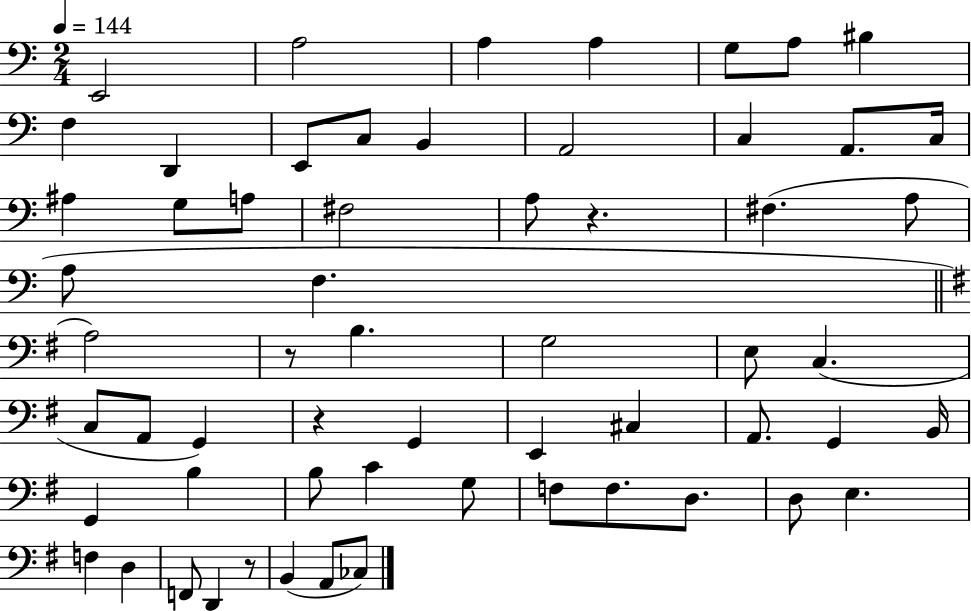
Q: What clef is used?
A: bass